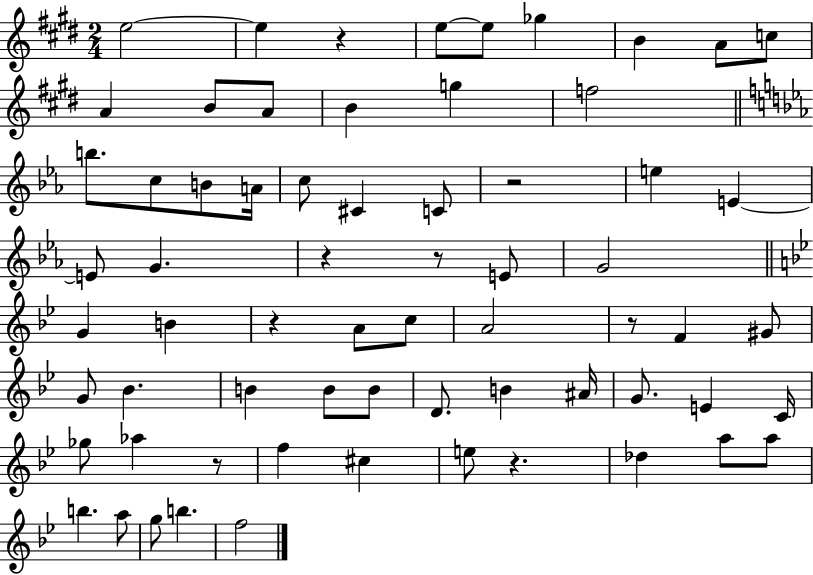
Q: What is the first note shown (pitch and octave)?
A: E5